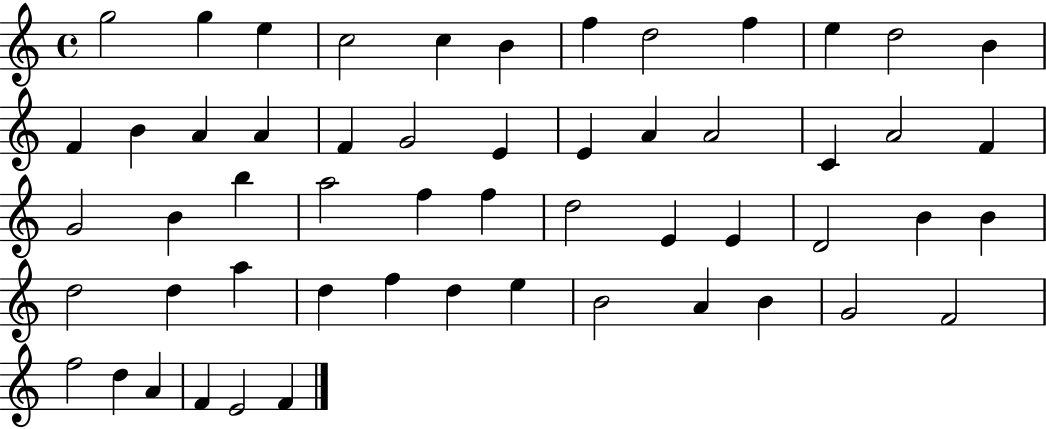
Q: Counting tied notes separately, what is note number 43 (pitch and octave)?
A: D5